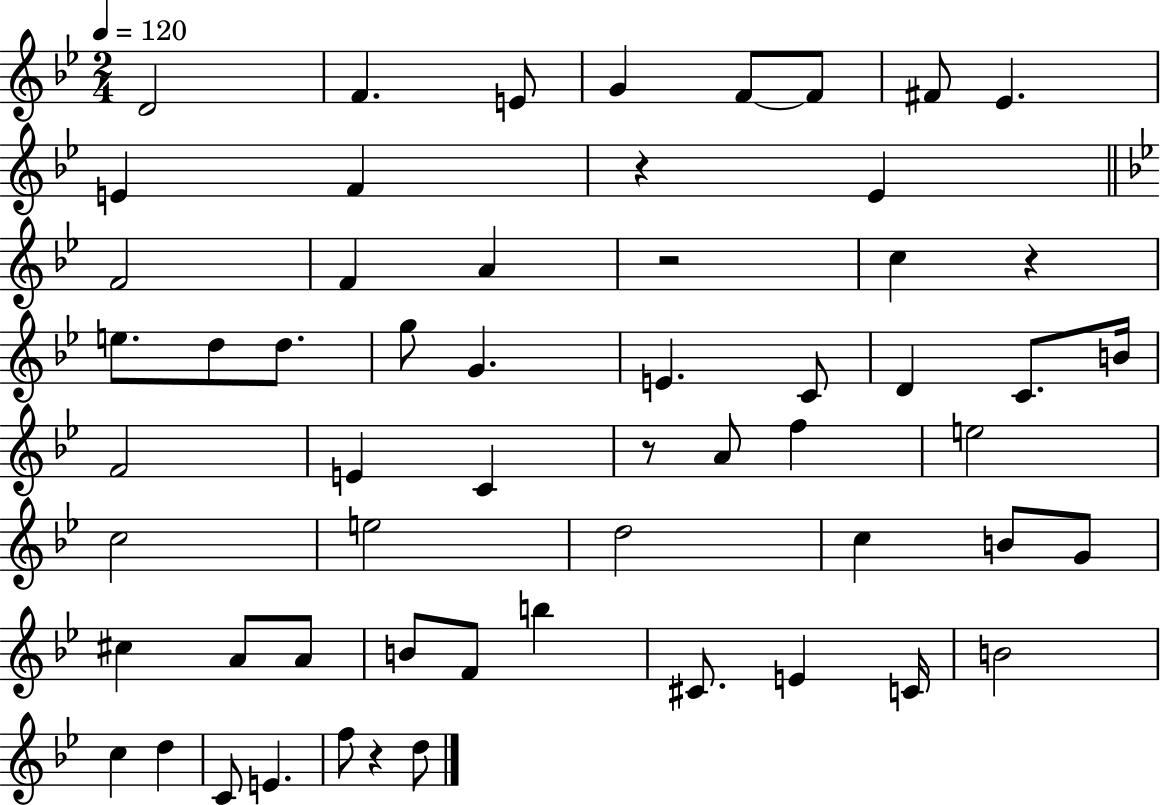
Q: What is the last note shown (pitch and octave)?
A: D5